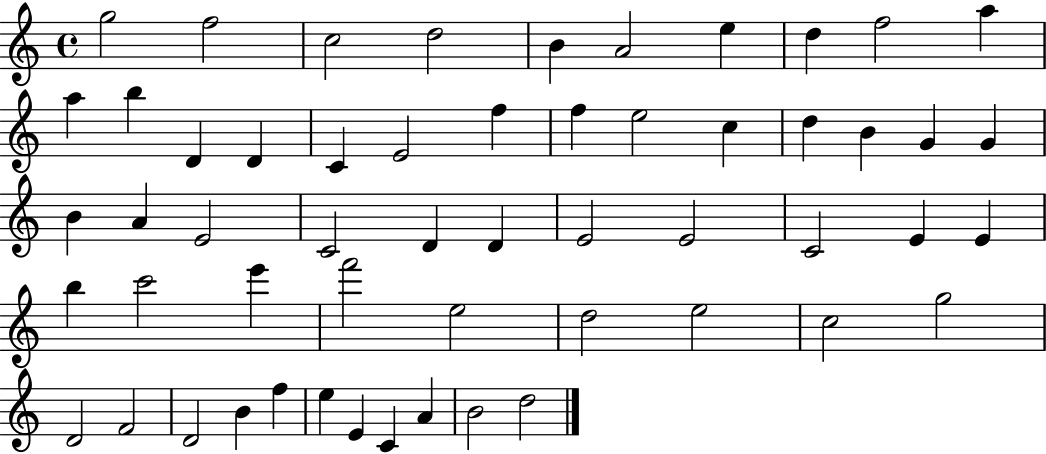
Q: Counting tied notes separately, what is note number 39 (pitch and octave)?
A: F6